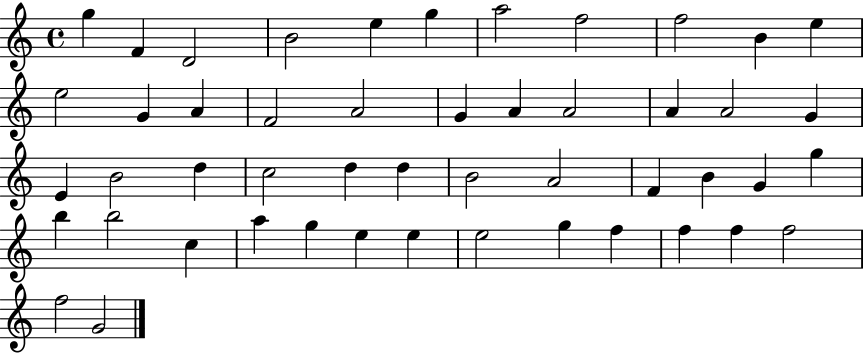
{
  \clef treble
  \time 4/4
  \defaultTimeSignature
  \key c \major
  g''4 f'4 d'2 | b'2 e''4 g''4 | a''2 f''2 | f''2 b'4 e''4 | \break e''2 g'4 a'4 | f'2 a'2 | g'4 a'4 a'2 | a'4 a'2 g'4 | \break e'4 b'2 d''4 | c''2 d''4 d''4 | b'2 a'2 | f'4 b'4 g'4 g''4 | \break b''4 b''2 c''4 | a''4 g''4 e''4 e''4 | e''2 g''4 f''4 | f''4 f''4 f''2 | \break f''2 g'2 | \bar "|."
}